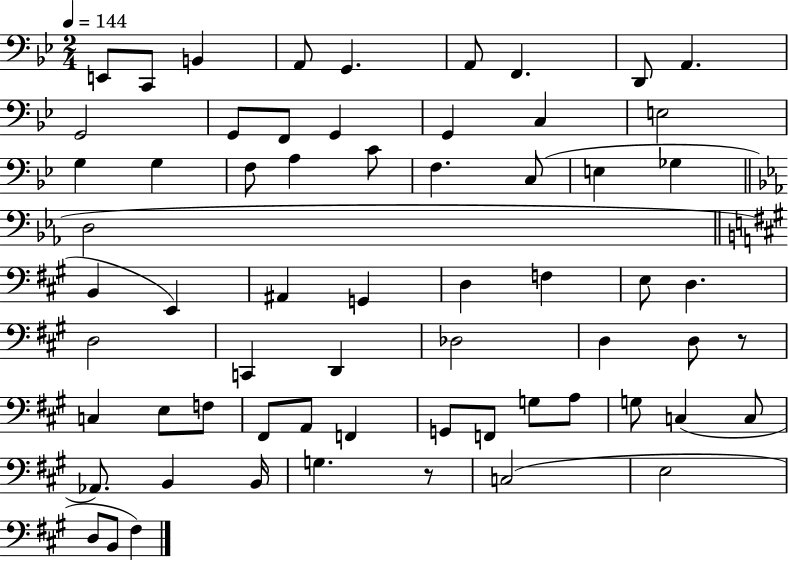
E2/e C2/e B2/q A2/e G2/q. A2/e F2/q. D2/e A2/q. G2/h G2/e F2/e G2/q G2/q C3/q E3/h G3/q G3/q F3/e A3/q C4/e F3/q. C3/e E3/q Gb3/q D3/h B2/q E2/q A#2/q G2/q D3/q F3/q E3/e D3/q. D3/h C2/q D2/q Db3/h D3/q D3/e R/e C3/q E3/e F3/e F#2/e A2/e F2/q G2/e F2/e G3/e A3/e G3/e C3/q C3/e Ab2/e. B2/q B2/s G3/q. R/e C3/h E3/h D3/e B2/e F#3/q